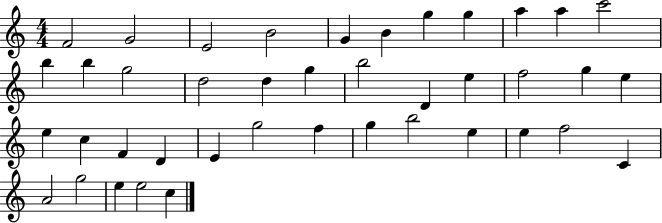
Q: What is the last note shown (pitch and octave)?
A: C5